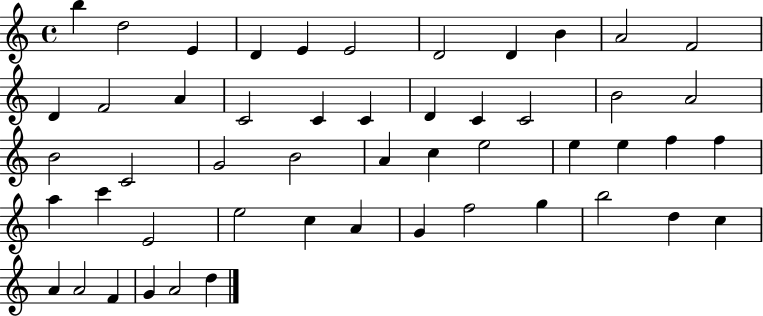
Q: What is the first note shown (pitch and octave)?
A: B5